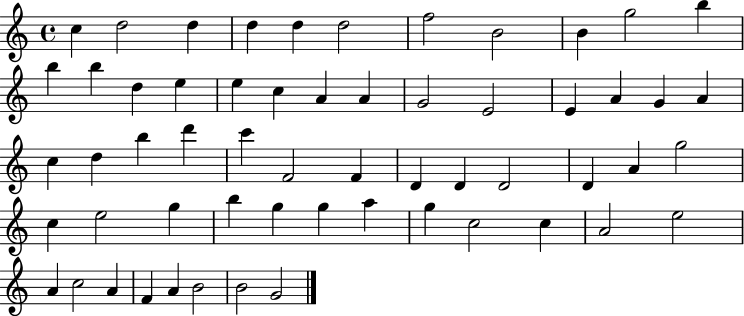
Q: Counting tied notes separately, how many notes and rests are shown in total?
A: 58